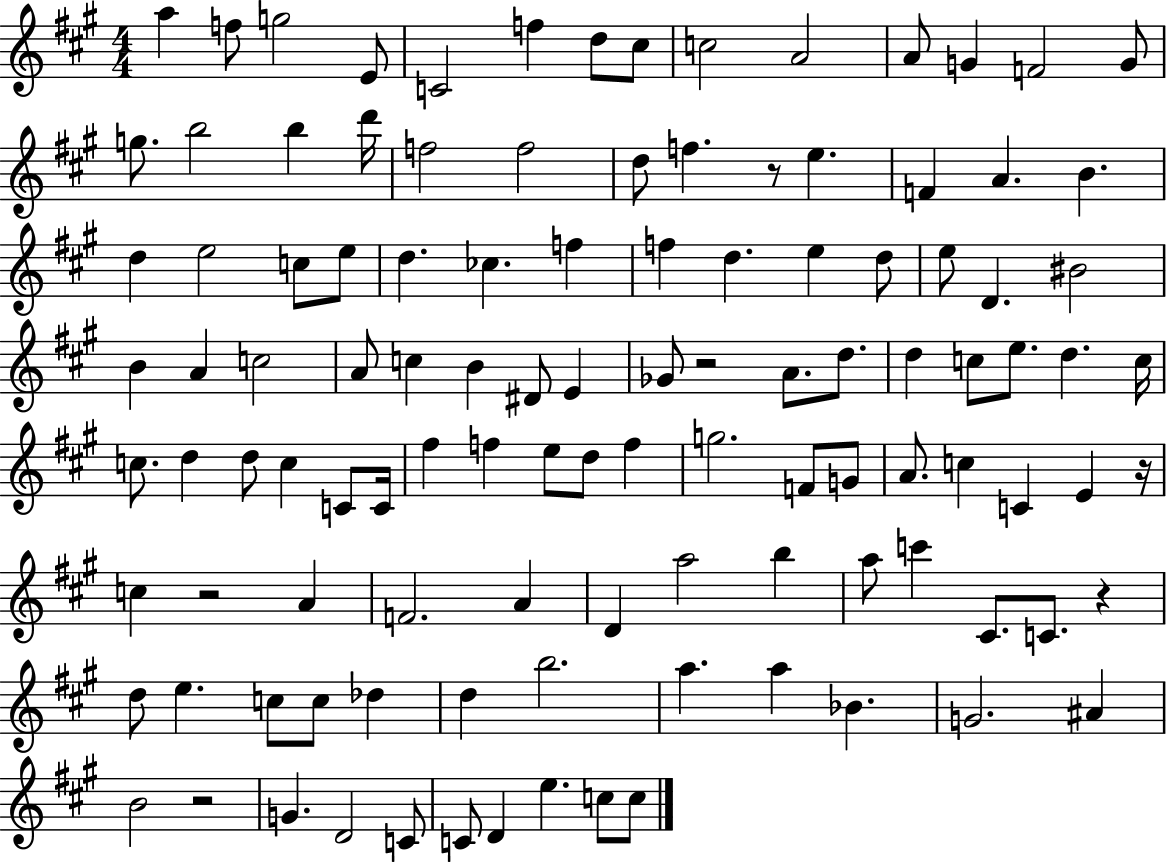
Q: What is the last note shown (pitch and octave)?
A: C5